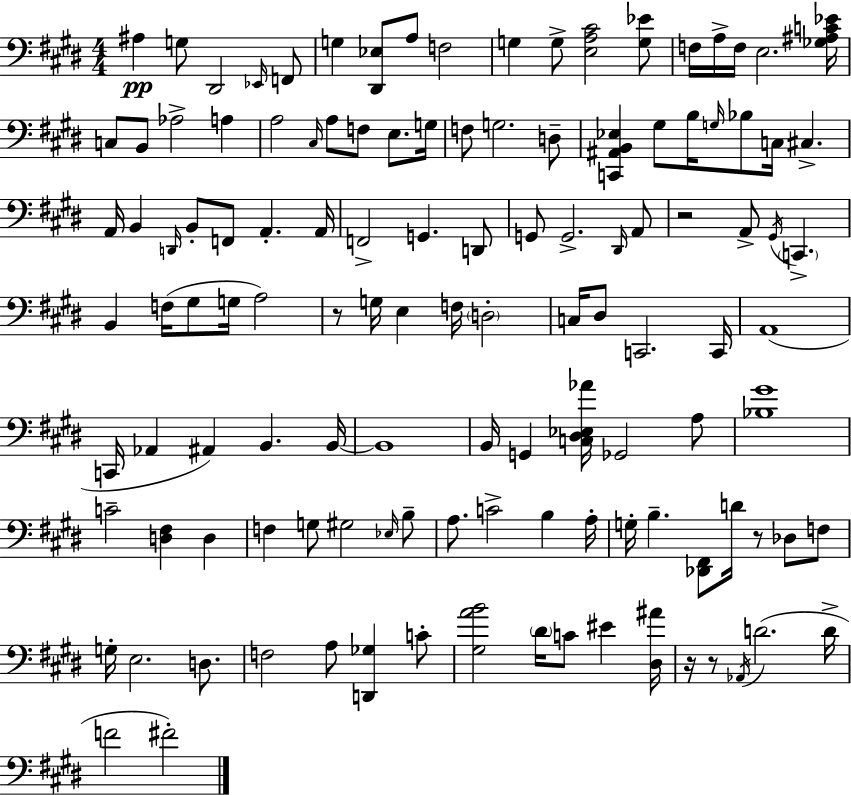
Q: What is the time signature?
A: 4/4